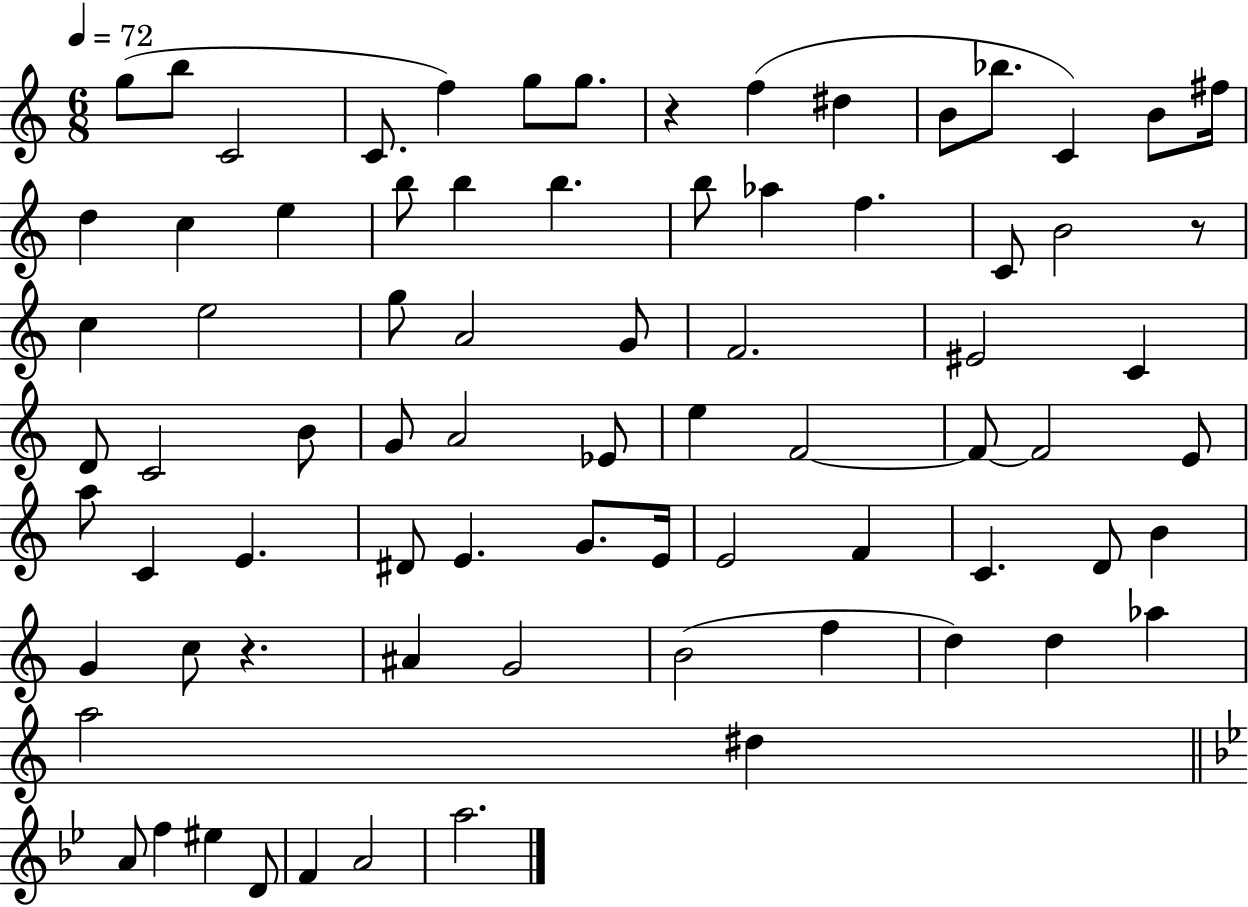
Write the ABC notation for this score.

X:1
T:
M:6/8
L:1/8
Q:1/4=72
K:C
(g b C4 | C3/2 f2) g g3/2 | z2 (f2 ^d2 | B _b3/2 C2) =B ^f/2 |
d2 c2 e2 | b b2 b3 | b _a2 f3 | C B4 z |
c2 e4 | g A4 G | F6 | ^E4 C2 |
D C4 B | G A4 _E | e2 F4- | F- F4 E |
a C2 E3 | ^D E3 G3/2 E/2 | E4 F2 | C3 D B2 |
G2 c z3 | ^A2 G4 | (B4 f2 | d2) d2 _a2 |
a4 ^d2 ||
K:Gm
A f2 ^e2 D | F2 A4 | a6 |]